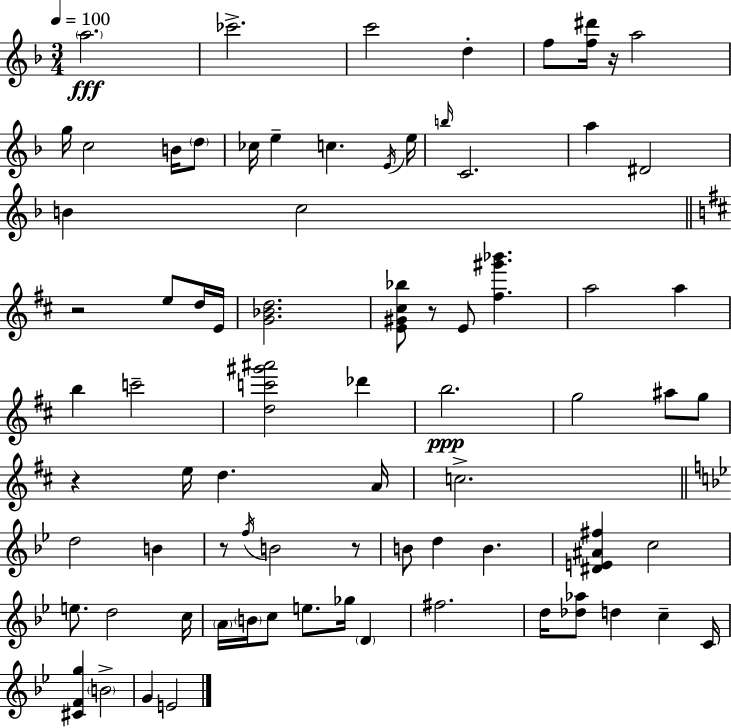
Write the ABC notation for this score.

X:1
T:
M:3/4
L:1/8
Q:1/4=100
K:Dm
!fff!a6 | !accent!_c'6 | c'4 .d2 | f [f^d']/2 z/2 a4 |
g/2 c4 =B/2 d | _c/2 !tenuto!e2 =c3 {/E/2} e/2 | {=b/2} C6 | a2 ^D4 |
=B2 c4 ||
K:D
z4 e d/2 E/2 | [G_Bd]6 | [E^Gc_b] z E [f^g'_b']3 | a4 a2 |
b2 !tenuto!=c'4 | [d=c'^g'^a']4 _d'2 | !ppp!b6 | g4 ^a g |
z2 e/2 d3 A/2 | !accent!=c6 ||
K:Bb
d4 =B2 | z {/f/2} =B4 z | =B d2 =B3 | [^D=E^A^f]2 c4 |
=e3/2 d4 c/2 | A/2 =B/2 c =e3/2 _g/2 D2 | ^f6 | d/2 [_d_a] =d2 !tenuto!c2 C/2 |
[^CFg]2 !accent!=B4 | G2 =E4 |]